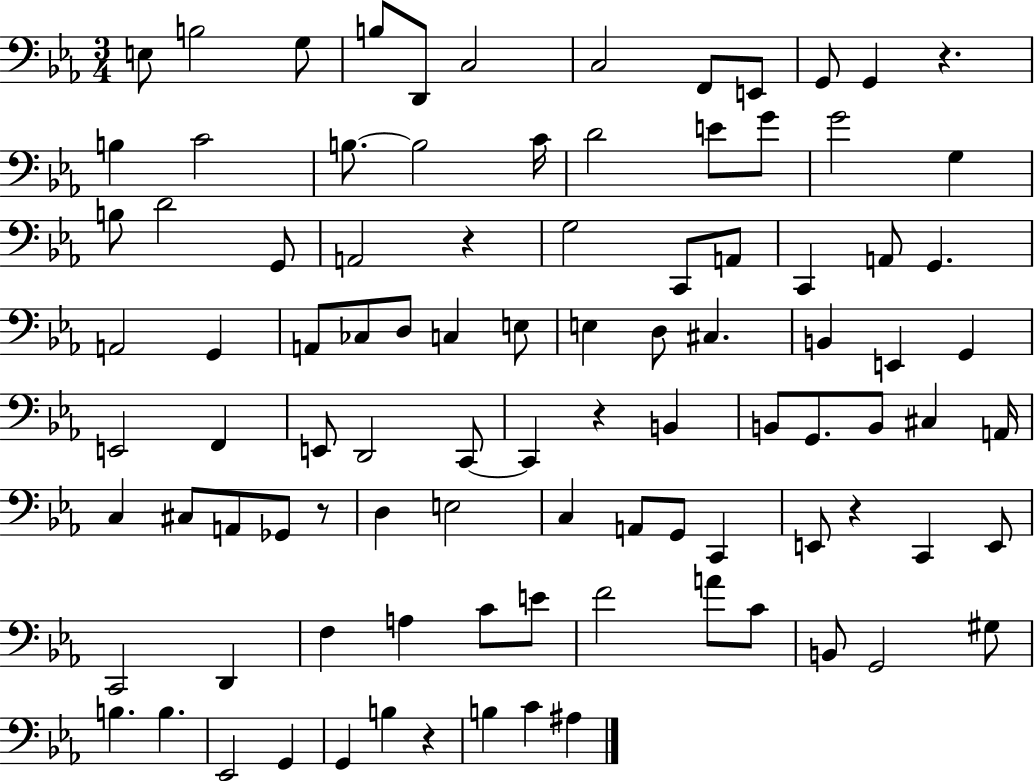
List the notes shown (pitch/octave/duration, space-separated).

E3/e B3/h G3/e B3/e D2/e C3/h C3/h F2/e E2/e G2/e G2/q R/q. B3/q C4/h B3/e. B3/h C4/s D4/h E4/e G4/e G4/h G3/q B3/e D4/h G2/e A2/h R/q G3/h C2/e A2/e C2/q A2/e G2/q. A2/h G2/q A2/e Cb3/e D3/e C3/q E3/e E3/q D3/e C#3/q. B2/q E2/q G2/q E2/h F2/q E2/e D2/h C2/e C2/q R/q B2/q B2/e G2/e. B2/e C#3/q A2/s C3/q C#3/e A2/e Gb2/e R/e D3/q E3/h C3/q A2/e G2/e C2/q E2/e R/q C2/q E2/e C2/h D2/q F3/q A3/q C4/e E4/e F4/h A4/e C4/e B2/e G2/h G#3/e B3/q. B3/q. Eb2/h G2/q G2/q B3/q R/q B3/q C4/q A#3/q